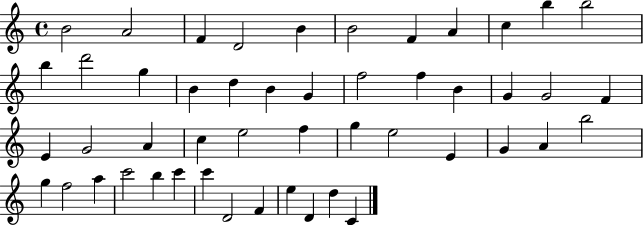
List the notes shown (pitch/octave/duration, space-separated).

B4/h A4/h F4/q D4/h B4/q B4/h F4/q A4/q C5/q B5/q B5/h B5/q D6/h G5/q B4/q D5/q B4/q G4/q F5/h F5/q B4/q G4/q G4/h F4/q E4/q G4/h A4/q C5/q E5/h F5/q G5/q E5/h E4/q G4/q A4/q B5/h G5/q F5/h A5/q C6/h B5/q C6/q C6/q D4/h F4/q E5/q D4/q D5/q C4/q